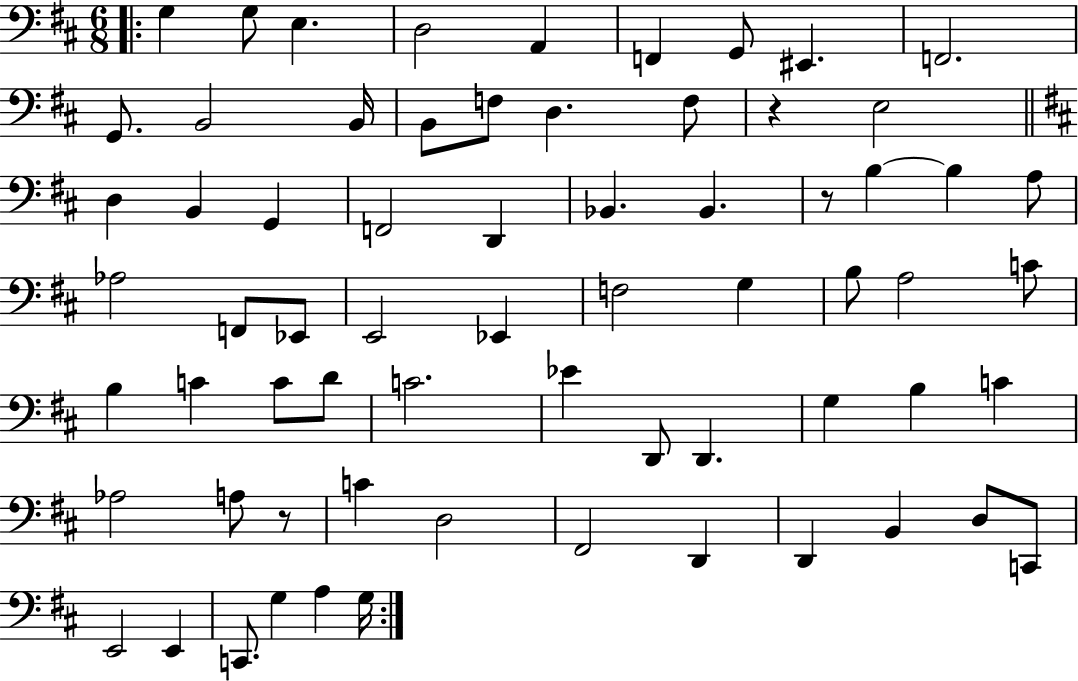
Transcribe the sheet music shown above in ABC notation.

X:1
T:
M:6/8
L:1/8
K:D clef=bass
|: G,2 G, E,3 | D,4 A,,2 | =F,,2 G,, ^E,,3 | =F,,6 |
G,,3/2 B,,4 B,,/2 | B,, =F, D,3 =F, | z2 E,4 ||
K:D clef=bass
D,2 B,,2 G,,2 | =F,,4 D,,2 | _B,,3 _B,,3 | z B,2- B,2 A, |
_A,4 =F,, _E,, | E,,4 _E,,2 | =F,4 G,2 | B, A,4 =C |
B,2 =C2 =C D | =C6 | _E2 D,, D,,3 | G,2 B,2 =C2 |
_A,4 =A, z | =C2 D,4 | F,,4 D,,2 | D,,2 B,,2 D, =C,, |
E,,4 E,,2 | =C,,3/2 G,2 A,2 G,/2 :|